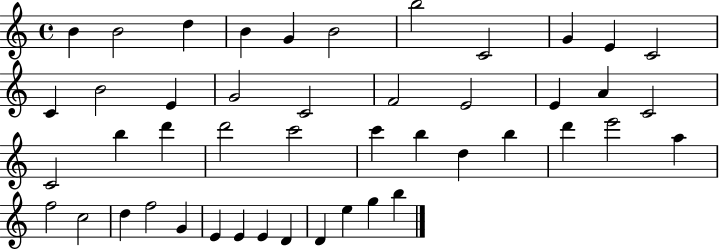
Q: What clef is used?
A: treble